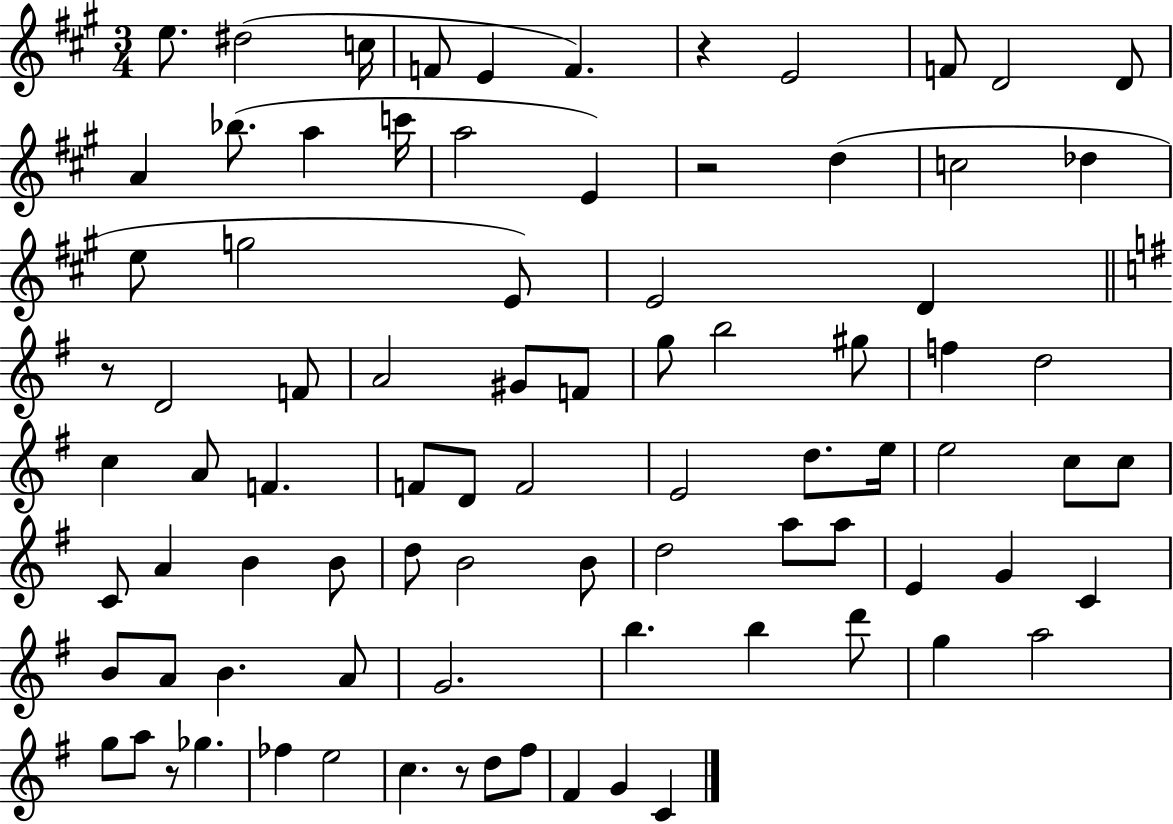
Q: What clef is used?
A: treble